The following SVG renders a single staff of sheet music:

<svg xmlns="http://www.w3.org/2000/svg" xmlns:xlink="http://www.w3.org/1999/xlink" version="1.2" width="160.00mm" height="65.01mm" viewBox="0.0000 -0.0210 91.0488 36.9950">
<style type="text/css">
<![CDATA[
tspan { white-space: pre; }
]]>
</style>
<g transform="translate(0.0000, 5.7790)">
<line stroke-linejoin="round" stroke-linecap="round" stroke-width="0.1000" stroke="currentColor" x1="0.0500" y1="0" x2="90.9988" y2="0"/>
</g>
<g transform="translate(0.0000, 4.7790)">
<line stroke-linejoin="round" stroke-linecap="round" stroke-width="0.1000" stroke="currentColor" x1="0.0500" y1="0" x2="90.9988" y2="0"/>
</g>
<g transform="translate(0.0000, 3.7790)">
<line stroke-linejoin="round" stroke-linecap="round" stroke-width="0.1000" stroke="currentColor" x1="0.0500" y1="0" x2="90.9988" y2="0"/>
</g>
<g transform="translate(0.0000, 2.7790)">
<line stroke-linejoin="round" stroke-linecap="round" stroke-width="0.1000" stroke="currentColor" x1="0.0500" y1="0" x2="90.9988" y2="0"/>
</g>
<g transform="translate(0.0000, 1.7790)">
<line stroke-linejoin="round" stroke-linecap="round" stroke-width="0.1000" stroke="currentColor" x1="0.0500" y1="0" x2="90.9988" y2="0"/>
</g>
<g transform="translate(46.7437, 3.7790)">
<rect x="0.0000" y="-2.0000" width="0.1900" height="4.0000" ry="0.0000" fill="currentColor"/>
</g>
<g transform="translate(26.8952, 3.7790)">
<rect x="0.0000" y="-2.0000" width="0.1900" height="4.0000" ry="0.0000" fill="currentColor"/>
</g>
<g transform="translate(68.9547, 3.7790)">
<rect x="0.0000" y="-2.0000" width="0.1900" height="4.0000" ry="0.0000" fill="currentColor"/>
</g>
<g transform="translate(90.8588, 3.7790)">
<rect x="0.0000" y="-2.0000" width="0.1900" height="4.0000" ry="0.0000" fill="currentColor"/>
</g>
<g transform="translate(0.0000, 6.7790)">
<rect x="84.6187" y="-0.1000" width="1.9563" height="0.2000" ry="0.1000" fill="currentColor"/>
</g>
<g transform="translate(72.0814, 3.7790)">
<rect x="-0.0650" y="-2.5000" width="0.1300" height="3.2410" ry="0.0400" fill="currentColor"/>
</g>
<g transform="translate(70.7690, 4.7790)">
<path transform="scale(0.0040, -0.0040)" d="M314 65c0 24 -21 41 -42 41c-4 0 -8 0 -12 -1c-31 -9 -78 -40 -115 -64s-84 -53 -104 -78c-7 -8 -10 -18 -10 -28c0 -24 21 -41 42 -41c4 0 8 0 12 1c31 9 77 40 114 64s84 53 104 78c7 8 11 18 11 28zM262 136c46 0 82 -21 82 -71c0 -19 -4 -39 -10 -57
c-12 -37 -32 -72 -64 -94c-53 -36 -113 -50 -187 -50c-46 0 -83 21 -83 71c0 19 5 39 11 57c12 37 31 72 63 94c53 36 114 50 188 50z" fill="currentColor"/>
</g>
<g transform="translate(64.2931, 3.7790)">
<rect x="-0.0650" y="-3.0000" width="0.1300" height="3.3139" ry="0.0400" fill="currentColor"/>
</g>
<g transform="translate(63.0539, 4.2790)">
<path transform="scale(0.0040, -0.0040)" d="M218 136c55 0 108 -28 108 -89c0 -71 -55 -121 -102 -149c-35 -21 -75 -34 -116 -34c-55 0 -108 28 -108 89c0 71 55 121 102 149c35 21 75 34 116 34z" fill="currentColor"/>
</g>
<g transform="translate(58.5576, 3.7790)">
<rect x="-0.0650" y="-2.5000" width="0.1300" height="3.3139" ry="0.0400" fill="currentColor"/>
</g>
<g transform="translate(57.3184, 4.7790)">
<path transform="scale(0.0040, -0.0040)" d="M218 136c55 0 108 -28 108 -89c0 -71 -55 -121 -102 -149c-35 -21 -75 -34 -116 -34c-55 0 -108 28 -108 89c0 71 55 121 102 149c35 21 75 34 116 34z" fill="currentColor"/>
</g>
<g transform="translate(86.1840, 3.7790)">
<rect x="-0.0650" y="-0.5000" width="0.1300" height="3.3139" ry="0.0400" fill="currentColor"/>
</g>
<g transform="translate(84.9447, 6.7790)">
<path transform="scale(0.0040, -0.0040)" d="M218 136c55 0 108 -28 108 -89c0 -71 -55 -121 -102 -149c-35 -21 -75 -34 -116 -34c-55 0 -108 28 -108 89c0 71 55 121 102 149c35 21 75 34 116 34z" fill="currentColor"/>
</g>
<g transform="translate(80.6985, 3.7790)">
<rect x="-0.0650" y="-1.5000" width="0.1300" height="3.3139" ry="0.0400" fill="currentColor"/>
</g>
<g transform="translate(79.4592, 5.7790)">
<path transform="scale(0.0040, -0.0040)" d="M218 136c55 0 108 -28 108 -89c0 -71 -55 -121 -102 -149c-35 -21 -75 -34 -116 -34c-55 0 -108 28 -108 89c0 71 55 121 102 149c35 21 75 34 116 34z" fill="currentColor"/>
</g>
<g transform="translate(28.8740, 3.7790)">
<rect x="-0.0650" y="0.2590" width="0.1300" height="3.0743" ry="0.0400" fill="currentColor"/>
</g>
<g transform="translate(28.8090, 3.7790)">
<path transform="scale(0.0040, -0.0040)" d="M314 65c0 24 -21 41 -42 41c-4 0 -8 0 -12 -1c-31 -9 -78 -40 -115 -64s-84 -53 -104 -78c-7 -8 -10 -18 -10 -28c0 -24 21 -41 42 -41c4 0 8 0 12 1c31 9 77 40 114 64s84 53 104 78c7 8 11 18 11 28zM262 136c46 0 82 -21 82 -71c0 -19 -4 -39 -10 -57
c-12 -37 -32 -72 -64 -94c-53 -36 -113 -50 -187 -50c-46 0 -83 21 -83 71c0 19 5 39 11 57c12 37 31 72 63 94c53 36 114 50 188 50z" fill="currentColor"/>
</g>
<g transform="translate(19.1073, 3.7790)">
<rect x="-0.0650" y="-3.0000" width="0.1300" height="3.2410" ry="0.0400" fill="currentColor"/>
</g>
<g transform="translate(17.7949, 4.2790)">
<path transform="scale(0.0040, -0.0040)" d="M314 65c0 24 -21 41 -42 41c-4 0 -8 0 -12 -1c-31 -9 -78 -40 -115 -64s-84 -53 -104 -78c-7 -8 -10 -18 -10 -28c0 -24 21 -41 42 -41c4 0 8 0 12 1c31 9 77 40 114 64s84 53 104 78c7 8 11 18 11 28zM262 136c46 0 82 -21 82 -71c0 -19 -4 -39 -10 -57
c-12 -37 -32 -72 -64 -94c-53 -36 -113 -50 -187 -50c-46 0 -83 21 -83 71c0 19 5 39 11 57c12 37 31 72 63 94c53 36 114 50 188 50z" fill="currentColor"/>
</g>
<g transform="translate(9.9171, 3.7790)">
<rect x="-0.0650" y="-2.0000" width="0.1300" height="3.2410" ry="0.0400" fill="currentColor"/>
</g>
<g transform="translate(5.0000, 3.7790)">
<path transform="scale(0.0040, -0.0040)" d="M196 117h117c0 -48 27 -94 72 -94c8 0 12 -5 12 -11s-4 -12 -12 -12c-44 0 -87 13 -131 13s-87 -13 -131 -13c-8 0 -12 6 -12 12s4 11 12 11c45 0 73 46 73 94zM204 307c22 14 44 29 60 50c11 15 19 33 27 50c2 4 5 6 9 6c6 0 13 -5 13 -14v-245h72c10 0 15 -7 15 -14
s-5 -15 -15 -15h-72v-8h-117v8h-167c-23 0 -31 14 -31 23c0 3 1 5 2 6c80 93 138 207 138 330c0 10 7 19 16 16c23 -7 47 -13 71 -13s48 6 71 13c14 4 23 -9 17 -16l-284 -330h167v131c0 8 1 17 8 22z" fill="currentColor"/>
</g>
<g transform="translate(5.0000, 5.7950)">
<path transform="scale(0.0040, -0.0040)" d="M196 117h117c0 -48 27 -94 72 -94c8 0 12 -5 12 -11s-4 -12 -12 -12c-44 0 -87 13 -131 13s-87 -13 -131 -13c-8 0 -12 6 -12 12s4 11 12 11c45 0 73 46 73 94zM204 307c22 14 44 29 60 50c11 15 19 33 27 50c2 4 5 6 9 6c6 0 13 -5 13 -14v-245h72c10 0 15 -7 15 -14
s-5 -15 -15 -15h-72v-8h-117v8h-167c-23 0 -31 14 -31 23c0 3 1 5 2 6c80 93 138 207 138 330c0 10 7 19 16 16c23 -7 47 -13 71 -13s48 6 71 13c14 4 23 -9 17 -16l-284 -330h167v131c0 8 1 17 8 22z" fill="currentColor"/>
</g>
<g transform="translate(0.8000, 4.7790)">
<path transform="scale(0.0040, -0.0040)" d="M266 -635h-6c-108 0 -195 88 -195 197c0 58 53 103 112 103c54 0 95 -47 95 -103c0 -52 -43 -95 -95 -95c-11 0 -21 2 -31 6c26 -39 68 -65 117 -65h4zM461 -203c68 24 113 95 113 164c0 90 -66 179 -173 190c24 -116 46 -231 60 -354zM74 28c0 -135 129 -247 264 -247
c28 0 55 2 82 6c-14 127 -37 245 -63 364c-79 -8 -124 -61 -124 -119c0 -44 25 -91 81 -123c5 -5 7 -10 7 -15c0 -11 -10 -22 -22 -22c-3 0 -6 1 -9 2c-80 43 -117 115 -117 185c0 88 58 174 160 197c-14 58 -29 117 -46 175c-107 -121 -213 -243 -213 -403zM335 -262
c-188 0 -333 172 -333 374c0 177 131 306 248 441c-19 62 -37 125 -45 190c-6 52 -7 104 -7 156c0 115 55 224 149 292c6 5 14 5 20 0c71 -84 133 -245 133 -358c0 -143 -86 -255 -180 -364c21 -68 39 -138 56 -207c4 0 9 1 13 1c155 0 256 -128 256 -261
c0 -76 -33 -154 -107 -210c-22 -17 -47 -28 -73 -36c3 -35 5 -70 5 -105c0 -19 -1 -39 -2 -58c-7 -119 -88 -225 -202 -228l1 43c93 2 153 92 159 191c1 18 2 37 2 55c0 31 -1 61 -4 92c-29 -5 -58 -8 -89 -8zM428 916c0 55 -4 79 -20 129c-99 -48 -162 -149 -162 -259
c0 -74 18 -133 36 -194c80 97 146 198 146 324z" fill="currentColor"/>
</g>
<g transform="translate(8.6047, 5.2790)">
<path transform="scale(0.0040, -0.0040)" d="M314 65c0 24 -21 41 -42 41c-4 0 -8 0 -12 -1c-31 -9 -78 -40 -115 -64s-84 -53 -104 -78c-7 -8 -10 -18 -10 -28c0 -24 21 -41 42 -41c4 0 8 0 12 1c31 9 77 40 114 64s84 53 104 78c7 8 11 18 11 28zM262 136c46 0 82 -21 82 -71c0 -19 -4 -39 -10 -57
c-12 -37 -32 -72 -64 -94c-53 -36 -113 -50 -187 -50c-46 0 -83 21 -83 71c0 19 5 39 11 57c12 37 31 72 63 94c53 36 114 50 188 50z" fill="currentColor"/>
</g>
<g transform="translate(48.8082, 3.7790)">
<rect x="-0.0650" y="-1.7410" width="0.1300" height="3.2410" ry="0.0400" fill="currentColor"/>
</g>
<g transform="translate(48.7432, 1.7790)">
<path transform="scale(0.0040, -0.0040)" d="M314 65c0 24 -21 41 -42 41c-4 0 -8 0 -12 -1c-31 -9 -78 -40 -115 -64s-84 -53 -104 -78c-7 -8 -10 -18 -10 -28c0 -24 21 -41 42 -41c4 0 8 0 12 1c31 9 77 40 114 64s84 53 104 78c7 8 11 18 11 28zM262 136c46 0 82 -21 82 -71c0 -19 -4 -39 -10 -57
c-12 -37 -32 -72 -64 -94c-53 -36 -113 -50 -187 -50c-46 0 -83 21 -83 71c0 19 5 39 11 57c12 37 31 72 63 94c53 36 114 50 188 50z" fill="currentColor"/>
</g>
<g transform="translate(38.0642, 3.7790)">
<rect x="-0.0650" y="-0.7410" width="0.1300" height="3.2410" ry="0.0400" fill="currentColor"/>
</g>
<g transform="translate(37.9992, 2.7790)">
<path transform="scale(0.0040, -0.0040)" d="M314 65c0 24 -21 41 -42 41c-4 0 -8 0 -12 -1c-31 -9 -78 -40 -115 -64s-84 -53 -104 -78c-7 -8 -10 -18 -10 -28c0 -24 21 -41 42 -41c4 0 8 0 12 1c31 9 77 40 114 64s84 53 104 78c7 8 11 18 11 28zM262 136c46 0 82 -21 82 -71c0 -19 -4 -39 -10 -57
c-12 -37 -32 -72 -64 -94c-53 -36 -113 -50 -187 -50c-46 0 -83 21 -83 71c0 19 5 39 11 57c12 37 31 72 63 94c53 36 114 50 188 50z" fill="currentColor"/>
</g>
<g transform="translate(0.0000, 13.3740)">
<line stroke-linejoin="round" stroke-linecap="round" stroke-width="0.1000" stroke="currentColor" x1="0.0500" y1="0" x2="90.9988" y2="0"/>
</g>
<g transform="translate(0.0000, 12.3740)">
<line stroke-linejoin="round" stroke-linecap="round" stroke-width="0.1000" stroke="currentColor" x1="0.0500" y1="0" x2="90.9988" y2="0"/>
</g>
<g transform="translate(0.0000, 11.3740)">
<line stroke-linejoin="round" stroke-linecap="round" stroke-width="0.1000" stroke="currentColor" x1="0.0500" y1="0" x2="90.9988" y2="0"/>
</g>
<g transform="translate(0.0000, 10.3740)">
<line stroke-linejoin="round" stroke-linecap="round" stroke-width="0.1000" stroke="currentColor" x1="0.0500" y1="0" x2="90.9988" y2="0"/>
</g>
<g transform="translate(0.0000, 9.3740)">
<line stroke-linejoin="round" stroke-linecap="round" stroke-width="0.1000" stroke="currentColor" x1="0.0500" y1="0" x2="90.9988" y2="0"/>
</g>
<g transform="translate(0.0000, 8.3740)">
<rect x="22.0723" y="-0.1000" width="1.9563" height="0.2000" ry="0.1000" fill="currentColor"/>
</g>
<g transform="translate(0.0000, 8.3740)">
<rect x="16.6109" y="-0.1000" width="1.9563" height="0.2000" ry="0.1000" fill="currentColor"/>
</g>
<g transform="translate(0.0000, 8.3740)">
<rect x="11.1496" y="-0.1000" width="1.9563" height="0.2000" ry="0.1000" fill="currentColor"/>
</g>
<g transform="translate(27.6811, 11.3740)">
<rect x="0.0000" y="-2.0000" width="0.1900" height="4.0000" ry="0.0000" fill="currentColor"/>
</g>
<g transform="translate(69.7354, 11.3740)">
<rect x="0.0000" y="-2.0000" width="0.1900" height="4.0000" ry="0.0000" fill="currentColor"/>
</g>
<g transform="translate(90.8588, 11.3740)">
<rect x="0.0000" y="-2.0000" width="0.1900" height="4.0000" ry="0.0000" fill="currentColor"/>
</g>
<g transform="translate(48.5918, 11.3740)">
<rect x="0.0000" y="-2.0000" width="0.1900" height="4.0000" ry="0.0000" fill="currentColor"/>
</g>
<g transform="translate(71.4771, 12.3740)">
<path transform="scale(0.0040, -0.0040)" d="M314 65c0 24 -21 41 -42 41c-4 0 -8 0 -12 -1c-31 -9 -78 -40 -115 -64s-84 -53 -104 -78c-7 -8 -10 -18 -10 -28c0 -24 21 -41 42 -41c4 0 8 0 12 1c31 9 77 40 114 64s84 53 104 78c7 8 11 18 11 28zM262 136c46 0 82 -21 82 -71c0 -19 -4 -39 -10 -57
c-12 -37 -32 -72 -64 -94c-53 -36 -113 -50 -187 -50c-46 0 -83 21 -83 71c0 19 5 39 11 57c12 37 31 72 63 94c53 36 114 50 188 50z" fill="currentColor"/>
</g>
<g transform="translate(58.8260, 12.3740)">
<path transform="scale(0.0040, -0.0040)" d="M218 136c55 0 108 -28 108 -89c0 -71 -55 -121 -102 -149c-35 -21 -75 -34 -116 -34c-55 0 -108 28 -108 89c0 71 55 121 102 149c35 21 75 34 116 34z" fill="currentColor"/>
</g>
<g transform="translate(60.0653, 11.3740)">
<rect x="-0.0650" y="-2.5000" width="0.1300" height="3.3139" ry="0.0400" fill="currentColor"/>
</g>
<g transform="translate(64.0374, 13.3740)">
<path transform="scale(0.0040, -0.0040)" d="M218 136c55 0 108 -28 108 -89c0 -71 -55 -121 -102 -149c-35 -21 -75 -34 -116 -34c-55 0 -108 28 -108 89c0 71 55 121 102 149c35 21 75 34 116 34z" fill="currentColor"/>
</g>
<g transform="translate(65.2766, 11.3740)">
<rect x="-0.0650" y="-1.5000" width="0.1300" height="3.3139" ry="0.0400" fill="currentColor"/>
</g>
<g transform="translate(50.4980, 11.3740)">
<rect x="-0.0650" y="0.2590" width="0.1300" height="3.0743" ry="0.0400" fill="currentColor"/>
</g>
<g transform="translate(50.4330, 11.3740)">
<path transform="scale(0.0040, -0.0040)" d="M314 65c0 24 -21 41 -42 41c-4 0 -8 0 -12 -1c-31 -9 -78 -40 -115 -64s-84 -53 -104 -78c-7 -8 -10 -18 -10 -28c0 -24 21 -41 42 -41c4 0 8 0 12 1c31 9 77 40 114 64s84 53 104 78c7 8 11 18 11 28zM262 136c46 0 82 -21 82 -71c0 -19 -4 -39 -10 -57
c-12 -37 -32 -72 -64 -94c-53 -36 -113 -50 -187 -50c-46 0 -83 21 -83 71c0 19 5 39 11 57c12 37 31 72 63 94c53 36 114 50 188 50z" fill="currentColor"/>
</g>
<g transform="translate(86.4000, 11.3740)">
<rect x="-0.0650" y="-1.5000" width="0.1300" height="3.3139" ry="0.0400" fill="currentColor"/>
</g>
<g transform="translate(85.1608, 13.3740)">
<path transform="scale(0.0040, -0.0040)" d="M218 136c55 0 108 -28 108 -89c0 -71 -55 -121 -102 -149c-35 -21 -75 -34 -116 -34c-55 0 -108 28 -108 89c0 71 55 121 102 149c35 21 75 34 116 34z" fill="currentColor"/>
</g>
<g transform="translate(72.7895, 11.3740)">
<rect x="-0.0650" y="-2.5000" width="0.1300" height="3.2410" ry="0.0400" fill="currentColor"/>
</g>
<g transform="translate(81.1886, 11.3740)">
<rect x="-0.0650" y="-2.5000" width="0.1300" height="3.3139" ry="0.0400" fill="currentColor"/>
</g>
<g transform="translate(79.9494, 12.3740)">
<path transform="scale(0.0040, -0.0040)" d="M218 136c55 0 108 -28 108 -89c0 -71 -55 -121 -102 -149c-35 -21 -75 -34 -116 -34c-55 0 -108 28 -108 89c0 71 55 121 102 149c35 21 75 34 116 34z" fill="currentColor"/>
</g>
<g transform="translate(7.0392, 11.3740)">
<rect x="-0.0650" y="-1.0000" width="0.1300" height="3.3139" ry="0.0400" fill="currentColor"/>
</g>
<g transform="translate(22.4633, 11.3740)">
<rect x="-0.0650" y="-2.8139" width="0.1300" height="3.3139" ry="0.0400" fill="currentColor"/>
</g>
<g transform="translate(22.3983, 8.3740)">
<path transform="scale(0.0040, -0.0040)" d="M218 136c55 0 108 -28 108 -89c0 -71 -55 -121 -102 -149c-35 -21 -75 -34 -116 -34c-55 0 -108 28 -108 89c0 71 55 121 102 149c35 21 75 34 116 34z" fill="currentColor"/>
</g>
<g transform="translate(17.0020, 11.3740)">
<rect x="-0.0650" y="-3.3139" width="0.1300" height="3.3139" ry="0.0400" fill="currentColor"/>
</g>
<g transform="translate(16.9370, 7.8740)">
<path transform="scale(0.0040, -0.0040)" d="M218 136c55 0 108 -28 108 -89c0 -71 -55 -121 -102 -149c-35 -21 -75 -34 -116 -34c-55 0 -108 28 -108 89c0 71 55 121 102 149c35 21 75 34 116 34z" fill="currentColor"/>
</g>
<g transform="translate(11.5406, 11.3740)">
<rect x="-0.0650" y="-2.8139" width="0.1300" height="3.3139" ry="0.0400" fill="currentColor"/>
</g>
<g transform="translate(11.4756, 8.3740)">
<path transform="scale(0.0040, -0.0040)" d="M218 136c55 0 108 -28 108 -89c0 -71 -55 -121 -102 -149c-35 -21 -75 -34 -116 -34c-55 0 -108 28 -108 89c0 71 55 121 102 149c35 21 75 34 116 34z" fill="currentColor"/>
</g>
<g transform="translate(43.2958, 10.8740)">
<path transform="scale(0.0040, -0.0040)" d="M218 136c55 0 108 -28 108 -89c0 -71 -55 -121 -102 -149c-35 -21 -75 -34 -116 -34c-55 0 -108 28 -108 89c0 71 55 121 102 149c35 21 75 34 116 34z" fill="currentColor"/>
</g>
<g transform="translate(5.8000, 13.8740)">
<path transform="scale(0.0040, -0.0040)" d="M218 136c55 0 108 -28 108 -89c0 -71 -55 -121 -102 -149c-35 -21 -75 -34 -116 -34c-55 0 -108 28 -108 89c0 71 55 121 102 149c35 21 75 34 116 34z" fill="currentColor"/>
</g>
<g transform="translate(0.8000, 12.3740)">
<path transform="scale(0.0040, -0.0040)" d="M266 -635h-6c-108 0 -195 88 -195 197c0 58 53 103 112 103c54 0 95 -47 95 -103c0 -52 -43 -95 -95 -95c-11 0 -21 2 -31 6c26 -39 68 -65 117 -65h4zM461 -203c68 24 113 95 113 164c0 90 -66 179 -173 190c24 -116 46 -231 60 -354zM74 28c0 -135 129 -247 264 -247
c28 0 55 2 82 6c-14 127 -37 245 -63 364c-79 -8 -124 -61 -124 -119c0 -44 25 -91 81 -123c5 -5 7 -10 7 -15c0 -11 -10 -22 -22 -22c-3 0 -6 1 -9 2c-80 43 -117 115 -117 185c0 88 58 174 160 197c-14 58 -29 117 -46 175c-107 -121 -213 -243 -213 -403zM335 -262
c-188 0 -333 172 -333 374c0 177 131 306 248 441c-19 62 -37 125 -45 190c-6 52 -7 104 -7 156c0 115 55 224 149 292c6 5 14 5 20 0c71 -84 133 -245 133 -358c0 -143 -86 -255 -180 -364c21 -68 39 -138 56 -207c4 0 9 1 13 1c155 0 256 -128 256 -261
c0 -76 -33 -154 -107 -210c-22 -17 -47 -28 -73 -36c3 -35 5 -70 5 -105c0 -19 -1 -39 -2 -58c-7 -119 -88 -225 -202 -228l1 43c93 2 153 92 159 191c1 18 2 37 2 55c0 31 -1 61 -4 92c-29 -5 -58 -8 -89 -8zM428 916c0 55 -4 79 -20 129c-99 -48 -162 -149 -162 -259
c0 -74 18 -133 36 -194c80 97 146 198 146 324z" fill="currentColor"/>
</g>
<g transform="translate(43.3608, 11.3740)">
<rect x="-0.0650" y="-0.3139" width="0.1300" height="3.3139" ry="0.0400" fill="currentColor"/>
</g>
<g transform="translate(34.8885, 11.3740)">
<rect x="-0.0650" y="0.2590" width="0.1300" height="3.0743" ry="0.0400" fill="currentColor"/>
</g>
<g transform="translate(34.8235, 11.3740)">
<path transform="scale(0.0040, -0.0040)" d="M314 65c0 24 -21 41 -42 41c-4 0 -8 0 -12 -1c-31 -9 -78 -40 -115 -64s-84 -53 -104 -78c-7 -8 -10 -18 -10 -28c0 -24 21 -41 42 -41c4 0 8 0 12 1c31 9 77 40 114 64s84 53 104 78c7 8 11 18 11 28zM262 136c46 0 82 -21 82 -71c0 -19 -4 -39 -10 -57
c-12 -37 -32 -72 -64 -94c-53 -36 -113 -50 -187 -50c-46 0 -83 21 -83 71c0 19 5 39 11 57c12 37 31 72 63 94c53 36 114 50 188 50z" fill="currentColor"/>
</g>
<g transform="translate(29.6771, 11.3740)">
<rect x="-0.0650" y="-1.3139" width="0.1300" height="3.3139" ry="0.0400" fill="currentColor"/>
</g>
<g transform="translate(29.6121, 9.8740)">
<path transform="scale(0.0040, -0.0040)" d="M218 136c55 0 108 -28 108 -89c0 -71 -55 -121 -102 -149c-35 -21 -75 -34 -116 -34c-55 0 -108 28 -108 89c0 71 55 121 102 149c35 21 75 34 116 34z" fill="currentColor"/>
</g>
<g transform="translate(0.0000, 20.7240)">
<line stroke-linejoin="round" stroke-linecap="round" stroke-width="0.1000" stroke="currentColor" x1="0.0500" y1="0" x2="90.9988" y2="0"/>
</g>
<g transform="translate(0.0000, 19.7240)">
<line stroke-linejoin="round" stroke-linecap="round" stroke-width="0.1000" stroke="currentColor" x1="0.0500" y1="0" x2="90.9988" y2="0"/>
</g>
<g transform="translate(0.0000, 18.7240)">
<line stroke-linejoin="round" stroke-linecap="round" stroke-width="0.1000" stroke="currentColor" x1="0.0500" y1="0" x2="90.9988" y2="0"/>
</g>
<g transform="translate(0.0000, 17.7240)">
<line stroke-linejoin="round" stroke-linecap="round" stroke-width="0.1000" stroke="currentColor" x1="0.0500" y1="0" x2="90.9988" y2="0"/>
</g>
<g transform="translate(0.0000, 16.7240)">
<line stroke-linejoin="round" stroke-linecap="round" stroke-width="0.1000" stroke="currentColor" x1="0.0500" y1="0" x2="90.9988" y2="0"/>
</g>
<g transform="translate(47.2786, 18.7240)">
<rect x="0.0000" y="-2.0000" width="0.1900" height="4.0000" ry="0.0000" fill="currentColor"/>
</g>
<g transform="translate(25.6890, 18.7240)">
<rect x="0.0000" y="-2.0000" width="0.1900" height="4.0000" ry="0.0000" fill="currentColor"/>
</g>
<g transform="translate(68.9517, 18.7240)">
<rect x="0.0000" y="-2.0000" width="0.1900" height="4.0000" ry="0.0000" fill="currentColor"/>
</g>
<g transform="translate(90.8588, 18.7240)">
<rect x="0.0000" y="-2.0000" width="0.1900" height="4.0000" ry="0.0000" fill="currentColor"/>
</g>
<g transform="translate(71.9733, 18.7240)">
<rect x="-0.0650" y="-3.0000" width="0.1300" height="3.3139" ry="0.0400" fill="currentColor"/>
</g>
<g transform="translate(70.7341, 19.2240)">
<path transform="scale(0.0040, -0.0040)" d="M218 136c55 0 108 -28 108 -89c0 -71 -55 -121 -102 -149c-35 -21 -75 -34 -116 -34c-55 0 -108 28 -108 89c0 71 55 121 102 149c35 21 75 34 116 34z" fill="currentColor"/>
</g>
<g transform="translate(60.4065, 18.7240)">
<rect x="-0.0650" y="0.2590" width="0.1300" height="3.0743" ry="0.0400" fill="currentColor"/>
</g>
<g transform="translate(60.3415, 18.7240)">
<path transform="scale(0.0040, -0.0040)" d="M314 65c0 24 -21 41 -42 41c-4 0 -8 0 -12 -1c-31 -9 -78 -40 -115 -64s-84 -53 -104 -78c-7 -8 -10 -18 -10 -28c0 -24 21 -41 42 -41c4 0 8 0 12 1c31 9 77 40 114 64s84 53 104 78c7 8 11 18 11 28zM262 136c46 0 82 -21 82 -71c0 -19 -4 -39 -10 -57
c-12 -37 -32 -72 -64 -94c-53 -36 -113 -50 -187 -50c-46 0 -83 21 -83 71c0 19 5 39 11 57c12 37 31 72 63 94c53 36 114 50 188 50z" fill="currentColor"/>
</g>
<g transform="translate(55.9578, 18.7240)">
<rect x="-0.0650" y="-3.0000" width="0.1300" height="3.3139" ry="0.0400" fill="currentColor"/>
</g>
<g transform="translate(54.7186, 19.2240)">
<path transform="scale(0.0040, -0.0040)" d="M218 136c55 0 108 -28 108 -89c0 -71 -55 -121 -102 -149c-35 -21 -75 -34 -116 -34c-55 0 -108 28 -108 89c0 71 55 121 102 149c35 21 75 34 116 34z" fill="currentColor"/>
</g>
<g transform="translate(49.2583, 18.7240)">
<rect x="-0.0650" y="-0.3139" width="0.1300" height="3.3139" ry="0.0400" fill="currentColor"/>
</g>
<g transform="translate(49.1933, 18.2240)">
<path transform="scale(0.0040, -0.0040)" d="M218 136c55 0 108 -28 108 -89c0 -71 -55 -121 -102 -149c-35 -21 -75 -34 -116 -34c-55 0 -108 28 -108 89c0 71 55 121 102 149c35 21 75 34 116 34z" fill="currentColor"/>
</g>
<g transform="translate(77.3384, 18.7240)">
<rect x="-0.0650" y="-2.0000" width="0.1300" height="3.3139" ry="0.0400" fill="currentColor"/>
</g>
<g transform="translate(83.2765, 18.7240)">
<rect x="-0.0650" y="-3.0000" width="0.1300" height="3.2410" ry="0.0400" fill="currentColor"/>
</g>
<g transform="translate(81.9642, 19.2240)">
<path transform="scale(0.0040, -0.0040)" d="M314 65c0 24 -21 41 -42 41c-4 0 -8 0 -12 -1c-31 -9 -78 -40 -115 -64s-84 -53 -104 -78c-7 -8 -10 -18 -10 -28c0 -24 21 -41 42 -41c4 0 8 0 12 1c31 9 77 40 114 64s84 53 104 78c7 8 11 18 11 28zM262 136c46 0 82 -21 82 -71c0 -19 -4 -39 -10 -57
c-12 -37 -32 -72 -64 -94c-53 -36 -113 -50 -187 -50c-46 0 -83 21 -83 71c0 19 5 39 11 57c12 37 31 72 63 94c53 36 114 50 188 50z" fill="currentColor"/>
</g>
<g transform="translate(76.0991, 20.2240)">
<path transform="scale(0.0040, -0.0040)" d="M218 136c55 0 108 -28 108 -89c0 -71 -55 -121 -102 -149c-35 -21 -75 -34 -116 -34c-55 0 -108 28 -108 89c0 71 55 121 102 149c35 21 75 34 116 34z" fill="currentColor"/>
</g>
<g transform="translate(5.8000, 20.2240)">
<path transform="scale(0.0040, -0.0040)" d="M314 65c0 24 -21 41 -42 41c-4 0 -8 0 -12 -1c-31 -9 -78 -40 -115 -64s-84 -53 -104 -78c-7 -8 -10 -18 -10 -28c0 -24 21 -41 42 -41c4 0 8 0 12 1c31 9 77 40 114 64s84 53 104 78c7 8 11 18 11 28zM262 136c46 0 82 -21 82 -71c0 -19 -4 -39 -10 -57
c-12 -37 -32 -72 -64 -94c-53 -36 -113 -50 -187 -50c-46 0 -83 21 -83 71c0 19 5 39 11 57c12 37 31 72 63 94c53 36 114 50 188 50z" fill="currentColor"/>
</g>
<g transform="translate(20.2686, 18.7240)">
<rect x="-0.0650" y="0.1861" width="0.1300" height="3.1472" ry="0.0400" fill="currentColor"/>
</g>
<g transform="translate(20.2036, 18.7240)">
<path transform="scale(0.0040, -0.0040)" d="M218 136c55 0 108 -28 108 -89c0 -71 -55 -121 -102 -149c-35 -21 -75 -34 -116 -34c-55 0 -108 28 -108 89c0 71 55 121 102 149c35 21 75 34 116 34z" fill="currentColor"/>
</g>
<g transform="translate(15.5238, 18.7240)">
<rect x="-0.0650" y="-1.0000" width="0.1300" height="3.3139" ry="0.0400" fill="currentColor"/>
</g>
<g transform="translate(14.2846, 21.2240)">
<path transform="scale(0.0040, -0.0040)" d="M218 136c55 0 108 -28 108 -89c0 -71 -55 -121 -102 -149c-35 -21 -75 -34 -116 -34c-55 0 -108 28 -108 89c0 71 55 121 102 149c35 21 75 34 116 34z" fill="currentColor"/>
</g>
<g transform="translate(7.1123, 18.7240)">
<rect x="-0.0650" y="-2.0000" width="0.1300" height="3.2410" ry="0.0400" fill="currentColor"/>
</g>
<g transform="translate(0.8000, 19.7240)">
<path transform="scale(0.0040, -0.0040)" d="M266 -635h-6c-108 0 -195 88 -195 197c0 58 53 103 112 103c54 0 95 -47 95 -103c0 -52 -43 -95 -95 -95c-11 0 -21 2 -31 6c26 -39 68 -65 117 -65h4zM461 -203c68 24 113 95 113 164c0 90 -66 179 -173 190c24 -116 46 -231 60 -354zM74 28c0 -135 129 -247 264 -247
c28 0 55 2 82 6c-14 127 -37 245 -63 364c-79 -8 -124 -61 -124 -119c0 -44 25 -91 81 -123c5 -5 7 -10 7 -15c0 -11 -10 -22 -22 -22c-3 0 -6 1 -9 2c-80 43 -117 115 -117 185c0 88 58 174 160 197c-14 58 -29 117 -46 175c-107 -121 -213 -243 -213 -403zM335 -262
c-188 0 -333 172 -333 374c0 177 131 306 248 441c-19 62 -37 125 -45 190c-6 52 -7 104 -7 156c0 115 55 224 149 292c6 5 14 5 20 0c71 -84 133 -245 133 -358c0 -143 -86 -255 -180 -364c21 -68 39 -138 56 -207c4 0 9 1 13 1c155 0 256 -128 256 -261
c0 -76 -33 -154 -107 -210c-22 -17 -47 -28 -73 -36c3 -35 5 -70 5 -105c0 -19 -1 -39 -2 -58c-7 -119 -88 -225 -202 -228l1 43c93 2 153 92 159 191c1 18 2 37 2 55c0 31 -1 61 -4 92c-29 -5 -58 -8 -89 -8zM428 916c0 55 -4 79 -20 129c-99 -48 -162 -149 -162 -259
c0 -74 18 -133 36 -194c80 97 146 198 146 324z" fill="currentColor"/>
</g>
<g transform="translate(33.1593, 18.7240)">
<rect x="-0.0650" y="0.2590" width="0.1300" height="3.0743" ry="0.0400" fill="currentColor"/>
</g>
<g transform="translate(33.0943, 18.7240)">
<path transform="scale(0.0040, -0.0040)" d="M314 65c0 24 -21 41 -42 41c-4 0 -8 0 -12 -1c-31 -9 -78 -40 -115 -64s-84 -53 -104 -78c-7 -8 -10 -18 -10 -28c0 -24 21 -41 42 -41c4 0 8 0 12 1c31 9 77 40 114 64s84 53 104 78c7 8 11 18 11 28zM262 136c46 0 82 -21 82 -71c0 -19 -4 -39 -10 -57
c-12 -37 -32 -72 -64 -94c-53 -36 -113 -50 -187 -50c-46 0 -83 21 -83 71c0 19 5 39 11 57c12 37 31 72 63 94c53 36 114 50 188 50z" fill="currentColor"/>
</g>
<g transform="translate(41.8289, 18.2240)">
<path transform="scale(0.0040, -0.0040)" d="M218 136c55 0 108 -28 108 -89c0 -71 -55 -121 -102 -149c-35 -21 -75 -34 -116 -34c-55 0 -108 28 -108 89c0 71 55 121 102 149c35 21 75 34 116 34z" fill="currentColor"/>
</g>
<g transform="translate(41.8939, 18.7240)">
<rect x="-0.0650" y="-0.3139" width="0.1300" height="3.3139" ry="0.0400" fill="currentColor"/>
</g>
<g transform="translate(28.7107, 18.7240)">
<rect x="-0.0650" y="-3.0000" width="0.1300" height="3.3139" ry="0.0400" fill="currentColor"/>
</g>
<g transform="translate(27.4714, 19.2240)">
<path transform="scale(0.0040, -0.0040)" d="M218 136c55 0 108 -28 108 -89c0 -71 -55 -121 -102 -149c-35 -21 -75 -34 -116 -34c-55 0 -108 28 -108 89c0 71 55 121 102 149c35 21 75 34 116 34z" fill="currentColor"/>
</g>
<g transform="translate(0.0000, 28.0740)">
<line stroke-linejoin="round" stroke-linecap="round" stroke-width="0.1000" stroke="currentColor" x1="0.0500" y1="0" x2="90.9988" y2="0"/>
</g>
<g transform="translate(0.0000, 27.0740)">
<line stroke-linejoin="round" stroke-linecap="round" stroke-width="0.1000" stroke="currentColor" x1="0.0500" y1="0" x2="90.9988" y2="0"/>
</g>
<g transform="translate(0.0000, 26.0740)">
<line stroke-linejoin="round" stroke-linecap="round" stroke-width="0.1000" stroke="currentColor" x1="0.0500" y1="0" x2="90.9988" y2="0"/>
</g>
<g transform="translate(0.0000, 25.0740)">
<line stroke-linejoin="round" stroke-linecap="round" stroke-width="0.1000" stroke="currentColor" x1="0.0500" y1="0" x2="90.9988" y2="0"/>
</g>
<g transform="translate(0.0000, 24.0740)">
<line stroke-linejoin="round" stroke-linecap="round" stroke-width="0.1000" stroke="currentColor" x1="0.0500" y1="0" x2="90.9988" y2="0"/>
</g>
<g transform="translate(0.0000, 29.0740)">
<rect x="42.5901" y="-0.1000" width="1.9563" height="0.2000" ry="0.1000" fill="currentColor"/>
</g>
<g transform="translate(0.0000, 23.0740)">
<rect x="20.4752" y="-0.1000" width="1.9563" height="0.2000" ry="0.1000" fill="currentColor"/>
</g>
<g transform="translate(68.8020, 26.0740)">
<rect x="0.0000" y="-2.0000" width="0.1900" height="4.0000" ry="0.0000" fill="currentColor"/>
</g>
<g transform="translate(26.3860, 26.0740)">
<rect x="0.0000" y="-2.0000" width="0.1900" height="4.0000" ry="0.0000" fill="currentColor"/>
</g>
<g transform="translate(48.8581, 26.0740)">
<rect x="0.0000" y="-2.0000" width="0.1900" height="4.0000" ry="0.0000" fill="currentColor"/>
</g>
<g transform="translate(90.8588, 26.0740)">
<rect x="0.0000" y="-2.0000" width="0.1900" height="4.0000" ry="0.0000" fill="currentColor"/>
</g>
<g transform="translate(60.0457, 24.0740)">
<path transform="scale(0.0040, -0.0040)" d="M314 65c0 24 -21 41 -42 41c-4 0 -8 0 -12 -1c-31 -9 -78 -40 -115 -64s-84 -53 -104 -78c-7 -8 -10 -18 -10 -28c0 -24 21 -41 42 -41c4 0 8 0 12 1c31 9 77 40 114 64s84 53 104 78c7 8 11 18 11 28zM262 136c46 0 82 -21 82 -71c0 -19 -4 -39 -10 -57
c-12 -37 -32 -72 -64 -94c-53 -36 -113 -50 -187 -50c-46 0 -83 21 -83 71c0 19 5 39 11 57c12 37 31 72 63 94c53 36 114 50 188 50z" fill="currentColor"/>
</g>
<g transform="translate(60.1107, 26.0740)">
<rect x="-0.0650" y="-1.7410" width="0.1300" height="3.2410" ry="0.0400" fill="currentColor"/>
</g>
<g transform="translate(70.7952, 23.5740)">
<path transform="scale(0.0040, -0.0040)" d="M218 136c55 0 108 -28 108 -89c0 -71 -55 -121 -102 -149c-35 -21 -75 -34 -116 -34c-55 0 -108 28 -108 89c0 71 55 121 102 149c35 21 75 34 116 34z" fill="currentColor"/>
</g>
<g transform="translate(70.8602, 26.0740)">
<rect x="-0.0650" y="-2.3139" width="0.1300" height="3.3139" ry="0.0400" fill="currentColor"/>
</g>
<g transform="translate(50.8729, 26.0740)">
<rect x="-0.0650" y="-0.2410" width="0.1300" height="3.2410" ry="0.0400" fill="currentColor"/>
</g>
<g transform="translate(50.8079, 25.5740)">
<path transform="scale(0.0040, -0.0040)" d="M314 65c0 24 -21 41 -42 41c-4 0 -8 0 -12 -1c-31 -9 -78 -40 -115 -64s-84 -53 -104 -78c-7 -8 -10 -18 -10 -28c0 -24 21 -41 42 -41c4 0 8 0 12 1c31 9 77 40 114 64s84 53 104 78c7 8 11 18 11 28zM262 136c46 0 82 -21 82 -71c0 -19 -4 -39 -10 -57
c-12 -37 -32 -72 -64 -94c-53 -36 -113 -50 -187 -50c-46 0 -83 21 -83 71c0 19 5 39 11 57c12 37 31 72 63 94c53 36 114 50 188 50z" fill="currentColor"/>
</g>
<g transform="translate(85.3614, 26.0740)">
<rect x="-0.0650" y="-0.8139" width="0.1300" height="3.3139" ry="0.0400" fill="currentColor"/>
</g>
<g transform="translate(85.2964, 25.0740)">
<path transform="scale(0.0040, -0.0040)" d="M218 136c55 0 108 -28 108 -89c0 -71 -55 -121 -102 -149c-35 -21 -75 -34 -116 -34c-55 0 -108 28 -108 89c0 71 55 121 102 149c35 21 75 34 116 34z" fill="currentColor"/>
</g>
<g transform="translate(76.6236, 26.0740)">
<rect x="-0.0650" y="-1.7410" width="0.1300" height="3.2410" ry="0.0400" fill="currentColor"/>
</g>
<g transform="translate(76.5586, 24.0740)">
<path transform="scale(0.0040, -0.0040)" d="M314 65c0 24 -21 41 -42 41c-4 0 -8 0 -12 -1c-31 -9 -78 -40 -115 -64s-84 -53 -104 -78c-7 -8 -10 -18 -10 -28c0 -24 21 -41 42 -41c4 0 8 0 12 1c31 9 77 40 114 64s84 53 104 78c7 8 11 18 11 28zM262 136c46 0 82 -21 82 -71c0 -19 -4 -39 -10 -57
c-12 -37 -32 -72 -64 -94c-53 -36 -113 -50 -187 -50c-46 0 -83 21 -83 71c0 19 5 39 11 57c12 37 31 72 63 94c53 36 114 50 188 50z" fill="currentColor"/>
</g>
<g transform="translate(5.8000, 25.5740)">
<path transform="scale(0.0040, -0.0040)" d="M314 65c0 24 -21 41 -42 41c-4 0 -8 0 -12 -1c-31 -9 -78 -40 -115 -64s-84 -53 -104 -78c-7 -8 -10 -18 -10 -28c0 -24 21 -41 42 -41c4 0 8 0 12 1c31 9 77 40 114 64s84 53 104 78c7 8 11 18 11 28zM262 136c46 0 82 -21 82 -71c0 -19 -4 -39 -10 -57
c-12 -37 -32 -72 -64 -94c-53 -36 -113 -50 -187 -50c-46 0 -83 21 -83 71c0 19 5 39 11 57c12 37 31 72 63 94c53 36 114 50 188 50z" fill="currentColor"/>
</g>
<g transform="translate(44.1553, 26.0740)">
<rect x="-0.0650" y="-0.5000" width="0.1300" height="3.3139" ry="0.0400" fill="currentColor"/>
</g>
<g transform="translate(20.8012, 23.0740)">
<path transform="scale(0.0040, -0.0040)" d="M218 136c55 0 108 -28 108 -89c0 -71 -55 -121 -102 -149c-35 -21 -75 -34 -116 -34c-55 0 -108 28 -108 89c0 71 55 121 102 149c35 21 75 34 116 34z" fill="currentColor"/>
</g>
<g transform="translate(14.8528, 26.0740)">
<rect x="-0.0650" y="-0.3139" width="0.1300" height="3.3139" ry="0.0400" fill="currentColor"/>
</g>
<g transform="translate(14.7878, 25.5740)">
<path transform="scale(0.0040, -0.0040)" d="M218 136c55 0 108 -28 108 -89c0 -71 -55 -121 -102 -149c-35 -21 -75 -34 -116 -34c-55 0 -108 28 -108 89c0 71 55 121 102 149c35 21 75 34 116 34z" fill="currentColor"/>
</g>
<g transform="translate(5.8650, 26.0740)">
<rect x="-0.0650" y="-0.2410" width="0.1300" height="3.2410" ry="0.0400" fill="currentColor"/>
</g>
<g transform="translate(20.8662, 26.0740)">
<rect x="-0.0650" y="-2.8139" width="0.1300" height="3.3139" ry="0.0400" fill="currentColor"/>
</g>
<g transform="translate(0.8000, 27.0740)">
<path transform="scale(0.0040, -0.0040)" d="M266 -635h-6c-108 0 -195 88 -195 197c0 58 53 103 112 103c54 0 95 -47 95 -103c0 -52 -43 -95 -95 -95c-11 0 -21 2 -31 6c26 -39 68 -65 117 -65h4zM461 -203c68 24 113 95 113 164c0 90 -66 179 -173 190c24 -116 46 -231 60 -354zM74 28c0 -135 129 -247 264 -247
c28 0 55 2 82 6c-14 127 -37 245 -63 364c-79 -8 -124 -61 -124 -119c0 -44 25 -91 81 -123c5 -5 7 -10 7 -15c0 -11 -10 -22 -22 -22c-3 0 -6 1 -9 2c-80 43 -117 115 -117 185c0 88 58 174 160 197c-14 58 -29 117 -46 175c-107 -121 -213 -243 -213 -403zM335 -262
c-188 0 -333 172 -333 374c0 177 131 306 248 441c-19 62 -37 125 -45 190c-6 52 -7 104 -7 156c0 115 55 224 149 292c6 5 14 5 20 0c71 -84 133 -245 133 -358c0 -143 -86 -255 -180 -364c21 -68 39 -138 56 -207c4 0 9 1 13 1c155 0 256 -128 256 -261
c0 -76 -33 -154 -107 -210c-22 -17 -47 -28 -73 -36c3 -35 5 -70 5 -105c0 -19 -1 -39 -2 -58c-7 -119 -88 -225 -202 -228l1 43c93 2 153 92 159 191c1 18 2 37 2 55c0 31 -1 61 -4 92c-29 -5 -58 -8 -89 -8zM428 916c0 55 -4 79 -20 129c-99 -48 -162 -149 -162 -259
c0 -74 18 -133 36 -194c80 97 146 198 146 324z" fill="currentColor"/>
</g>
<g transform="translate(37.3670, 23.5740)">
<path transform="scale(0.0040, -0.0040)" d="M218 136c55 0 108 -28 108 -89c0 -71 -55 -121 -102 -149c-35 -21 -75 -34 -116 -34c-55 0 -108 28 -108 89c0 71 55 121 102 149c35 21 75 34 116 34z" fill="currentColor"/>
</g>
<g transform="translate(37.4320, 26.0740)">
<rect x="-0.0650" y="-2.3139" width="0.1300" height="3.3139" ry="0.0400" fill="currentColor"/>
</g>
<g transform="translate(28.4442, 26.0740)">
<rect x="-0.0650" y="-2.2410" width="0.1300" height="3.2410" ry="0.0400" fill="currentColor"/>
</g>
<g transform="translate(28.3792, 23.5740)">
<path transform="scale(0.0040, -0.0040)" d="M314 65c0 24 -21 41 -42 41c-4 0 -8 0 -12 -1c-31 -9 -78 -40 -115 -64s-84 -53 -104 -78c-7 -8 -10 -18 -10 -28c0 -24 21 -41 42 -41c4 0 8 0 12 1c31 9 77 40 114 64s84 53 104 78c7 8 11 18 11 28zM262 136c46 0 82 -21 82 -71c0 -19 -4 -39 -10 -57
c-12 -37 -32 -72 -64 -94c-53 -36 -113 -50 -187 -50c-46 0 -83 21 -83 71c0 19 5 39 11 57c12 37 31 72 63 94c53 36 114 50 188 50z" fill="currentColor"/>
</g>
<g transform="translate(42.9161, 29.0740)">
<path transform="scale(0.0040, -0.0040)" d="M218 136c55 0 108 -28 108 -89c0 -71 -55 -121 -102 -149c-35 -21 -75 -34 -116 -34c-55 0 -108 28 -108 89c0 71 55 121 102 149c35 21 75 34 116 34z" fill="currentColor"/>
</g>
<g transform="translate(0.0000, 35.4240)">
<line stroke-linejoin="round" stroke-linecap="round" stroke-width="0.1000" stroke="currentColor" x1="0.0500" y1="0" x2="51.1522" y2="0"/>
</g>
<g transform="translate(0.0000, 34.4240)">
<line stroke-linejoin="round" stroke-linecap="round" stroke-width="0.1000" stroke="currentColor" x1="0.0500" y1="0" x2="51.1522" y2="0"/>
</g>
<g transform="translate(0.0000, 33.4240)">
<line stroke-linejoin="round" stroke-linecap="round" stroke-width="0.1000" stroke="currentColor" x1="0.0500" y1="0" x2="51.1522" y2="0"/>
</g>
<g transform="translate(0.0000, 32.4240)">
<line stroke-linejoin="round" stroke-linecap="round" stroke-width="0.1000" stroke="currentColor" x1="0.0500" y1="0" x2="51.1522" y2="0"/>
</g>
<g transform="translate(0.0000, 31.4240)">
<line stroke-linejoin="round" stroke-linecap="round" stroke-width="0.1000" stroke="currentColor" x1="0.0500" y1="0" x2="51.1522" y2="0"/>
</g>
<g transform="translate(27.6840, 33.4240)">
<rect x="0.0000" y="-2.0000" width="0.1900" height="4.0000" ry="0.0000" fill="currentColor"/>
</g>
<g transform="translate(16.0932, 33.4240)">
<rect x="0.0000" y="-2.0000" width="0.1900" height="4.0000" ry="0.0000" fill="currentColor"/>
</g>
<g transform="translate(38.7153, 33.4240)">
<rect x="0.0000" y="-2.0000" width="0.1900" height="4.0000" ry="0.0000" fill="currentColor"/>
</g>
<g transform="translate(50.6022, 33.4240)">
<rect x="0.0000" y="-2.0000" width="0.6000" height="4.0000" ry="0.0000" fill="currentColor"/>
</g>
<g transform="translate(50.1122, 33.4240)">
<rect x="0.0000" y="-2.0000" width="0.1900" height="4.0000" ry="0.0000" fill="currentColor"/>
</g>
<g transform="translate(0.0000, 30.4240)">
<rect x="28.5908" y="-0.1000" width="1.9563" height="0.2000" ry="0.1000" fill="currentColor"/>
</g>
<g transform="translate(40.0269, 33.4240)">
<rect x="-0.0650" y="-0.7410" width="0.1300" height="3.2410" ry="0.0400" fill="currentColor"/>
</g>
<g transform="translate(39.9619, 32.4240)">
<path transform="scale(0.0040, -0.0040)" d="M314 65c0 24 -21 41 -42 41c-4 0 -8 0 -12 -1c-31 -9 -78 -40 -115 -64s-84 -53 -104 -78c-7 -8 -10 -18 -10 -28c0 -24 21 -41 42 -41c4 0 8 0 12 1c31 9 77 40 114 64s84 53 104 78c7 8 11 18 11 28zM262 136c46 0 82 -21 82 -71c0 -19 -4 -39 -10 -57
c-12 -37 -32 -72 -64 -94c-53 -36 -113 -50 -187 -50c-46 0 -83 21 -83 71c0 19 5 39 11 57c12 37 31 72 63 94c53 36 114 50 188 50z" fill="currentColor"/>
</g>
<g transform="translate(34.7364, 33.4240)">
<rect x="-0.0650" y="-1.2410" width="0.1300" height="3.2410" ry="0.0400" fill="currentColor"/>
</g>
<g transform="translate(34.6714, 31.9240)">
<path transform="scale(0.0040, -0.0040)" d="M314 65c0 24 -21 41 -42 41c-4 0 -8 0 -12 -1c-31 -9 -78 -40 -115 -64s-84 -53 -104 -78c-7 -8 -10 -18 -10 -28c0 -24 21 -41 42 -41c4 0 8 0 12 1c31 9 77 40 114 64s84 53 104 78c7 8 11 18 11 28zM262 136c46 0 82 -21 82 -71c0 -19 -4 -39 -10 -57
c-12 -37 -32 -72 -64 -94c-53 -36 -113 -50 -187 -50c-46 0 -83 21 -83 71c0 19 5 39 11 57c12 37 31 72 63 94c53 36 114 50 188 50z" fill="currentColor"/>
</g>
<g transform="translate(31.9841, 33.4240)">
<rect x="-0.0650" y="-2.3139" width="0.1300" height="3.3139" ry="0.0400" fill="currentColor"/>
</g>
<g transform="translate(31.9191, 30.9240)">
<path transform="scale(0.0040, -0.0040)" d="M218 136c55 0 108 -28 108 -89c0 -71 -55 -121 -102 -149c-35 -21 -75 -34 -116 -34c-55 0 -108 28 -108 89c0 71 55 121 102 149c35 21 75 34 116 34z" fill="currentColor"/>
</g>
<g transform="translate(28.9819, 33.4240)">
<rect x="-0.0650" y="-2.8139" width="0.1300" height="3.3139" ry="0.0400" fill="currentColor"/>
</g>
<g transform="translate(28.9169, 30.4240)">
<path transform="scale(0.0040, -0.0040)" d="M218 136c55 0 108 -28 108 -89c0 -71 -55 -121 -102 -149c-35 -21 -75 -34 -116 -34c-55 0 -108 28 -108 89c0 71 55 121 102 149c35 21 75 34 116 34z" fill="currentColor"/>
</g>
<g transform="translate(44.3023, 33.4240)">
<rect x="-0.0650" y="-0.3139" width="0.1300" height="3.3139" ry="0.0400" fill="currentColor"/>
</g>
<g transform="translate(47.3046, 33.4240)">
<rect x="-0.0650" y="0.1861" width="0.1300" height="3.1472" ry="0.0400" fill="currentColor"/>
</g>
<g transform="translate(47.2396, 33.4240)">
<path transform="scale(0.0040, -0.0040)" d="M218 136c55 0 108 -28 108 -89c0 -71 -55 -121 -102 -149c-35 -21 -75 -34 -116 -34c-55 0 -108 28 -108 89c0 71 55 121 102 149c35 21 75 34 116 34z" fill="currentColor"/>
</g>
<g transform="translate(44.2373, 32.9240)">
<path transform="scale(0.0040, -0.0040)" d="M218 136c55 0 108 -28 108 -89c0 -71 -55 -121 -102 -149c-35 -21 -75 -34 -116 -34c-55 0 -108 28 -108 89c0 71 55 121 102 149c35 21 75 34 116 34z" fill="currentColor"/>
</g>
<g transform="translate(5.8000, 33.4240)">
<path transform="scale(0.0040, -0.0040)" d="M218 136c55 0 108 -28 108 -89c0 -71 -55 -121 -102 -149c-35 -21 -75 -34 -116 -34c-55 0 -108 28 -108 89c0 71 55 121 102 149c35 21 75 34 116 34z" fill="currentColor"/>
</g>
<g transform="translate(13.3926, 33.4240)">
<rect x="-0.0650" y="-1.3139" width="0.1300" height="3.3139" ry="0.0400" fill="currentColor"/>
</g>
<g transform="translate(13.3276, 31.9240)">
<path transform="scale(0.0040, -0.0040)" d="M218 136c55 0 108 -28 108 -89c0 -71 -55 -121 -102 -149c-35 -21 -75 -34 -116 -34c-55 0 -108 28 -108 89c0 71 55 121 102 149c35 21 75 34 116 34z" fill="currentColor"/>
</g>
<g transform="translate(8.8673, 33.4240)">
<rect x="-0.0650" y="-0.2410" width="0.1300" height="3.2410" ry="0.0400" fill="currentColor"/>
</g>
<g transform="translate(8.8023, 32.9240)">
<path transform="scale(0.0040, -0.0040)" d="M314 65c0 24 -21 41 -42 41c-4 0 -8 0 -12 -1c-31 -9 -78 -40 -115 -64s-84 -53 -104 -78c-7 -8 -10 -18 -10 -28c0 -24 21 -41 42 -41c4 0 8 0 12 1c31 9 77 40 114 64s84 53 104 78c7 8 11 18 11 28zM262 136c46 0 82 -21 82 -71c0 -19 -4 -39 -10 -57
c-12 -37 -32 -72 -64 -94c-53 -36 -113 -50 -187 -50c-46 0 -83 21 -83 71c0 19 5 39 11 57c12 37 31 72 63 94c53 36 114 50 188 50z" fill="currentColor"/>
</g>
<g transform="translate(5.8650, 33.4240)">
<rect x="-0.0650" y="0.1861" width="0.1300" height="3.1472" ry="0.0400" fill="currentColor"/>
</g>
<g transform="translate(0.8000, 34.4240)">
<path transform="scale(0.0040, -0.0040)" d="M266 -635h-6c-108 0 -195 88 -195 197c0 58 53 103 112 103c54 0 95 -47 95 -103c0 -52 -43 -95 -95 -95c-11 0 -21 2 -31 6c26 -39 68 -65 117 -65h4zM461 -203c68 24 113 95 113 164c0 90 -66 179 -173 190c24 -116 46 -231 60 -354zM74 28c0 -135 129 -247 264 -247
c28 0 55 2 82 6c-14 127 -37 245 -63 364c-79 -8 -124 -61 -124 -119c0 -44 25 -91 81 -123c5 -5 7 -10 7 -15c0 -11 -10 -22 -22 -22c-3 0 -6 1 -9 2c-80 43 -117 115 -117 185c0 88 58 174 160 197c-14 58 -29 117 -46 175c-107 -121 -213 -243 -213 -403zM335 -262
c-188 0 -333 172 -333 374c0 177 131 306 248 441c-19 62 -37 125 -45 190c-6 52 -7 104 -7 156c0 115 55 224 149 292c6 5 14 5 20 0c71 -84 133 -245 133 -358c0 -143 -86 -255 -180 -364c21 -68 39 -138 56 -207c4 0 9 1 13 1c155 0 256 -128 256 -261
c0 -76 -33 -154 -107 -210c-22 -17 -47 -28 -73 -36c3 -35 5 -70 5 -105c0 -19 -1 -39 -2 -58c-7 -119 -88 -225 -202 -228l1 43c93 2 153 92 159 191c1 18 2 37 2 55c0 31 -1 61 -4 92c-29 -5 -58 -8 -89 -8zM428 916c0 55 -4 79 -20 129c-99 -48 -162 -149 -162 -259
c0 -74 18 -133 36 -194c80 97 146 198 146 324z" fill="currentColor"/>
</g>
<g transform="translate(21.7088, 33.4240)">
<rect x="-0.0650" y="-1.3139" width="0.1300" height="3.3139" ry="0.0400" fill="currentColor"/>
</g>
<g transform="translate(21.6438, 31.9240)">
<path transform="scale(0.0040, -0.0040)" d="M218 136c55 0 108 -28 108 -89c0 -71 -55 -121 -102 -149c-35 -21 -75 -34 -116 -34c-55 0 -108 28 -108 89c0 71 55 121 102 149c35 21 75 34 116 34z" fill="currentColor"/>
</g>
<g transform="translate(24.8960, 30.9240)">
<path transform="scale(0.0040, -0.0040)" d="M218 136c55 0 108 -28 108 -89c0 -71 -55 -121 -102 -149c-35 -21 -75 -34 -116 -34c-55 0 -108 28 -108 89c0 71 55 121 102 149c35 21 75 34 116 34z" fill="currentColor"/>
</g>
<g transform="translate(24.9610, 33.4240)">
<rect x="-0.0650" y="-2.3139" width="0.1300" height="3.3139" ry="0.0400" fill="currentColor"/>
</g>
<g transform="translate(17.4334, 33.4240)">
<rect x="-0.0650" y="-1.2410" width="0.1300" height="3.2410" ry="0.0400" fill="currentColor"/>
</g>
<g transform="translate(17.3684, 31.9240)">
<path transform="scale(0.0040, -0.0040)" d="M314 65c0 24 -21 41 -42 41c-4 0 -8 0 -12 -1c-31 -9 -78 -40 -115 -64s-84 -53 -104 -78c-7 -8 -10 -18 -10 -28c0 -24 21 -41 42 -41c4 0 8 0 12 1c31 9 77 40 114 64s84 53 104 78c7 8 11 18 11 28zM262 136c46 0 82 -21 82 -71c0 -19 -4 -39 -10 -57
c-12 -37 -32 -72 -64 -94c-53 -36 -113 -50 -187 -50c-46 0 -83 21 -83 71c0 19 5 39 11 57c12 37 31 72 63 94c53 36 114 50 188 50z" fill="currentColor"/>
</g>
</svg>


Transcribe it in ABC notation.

X:1
T:
M:4/4
L:1/8
K:C
F4 A4 | B4 d4 | f4 G2 A2 | G4 E2 C2 |
D2 a2 b2 a2 | e2 B4 c2 | B4 G2 E2 | G4 G2 E2 |
F4 D2 B2 | A2 B4 c2 | c2 A2 B4 | A2 F2 A4 |
c4 c2 a2 | g4 g2 C2 | c4 f4 | g2 f4 d2 |
B2 c4 e2 | e4 e2 g2 | a2 g2 e4 | d4 c2 B2 |]